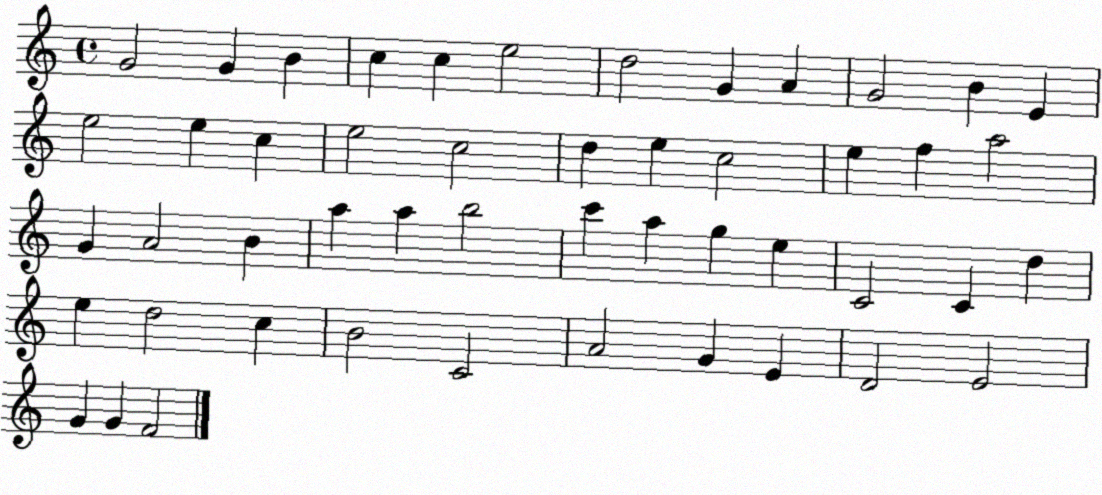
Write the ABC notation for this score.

X:1
T:
M:C
L:1/8
K:C
G4 G2 B2 | c2 c2 e4 | d4 G2 A2 | G4 B2 E2 |
e4 e2 c2 | e4 c4 | d2 e2 c4 | e2 f2 a4 |
G2 A4 B2 | a2 a2 b4 | c'2 a2 g2 e2 | C4 C2 d2 |
e2 d4 c2 | B4 C4 | A4 G2 E2 | D4 E4 |
G2 G2 F4 |]